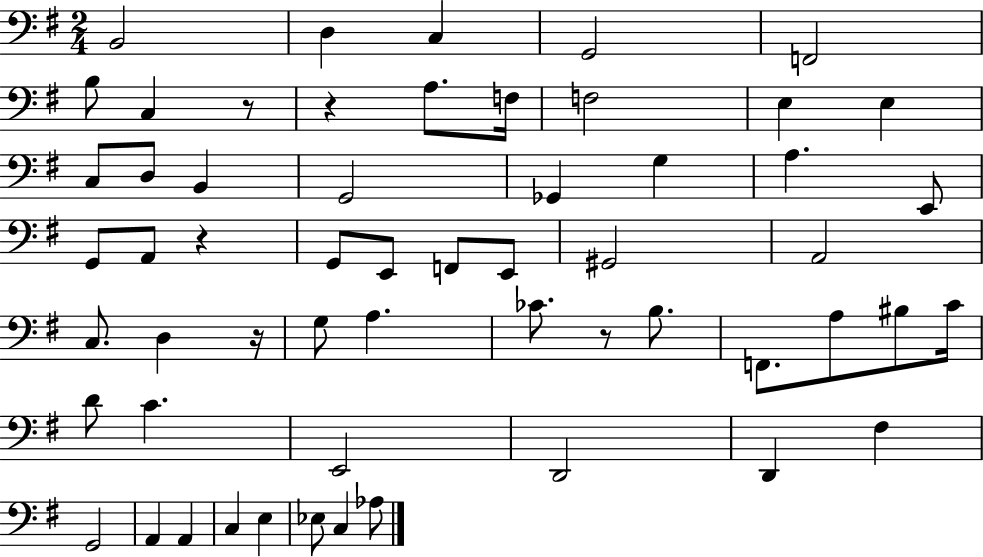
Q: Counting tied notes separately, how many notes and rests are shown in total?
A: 57